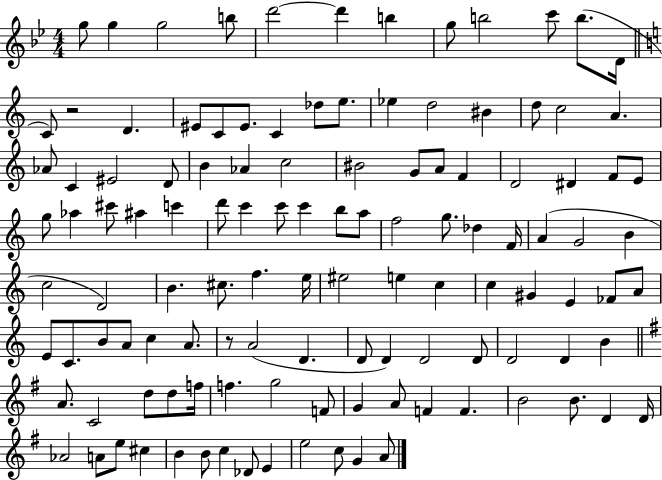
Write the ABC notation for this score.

X:1
T:
M:4/4
L:1/8
K:Bb
g g2 g4 =b | d'4- d'2 =b2 | g =b4 c' (=b3/2 D/2 ||
K:Am
C) z4 D3 | ^E C ^E3/2 C2 _d =e3/2 | _e2 d4 ^B2 | d c4 A3 |
_A C2 ^E4 D | B2 _A2 c4 | ^B4 G A F2 | D4 ^D2 F E |
g _a2 ^c' ^a2 =c'2 | d' c'2 c' c'2 b a | f4 g3/2 _d2 F/2 | (A2 G4 B2 |
c4 D4) | B3 ^c3/2 f3 e/2 | ^e4 =e2 c2 | c2 ^G2 E2 _F A |
E C3/2 B A c2 A3/2 | z (A4 D3 | D D2) D4 D | D4 D2 B2 ||
K:Em
A3/2 C4 d d =f/2 | =f3 g4 =F | G2 A =F2 =F3 | B4 B3/2 D2 D/2 |
_A4 =A e ^c2 | B2 B c2 _D E2 | e4 c G2 A |]